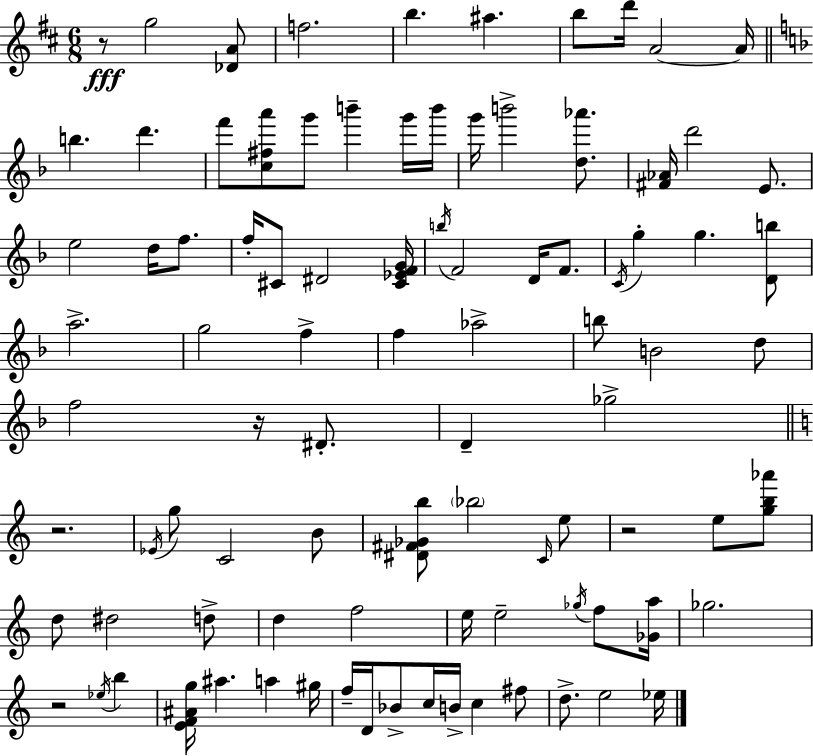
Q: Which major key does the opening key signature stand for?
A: D major